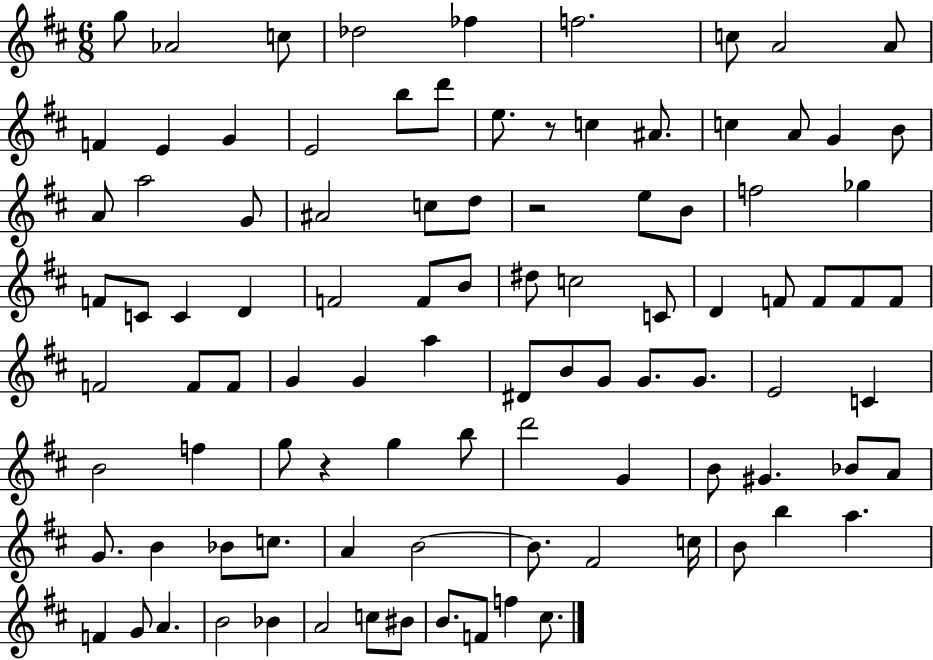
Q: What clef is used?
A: treble